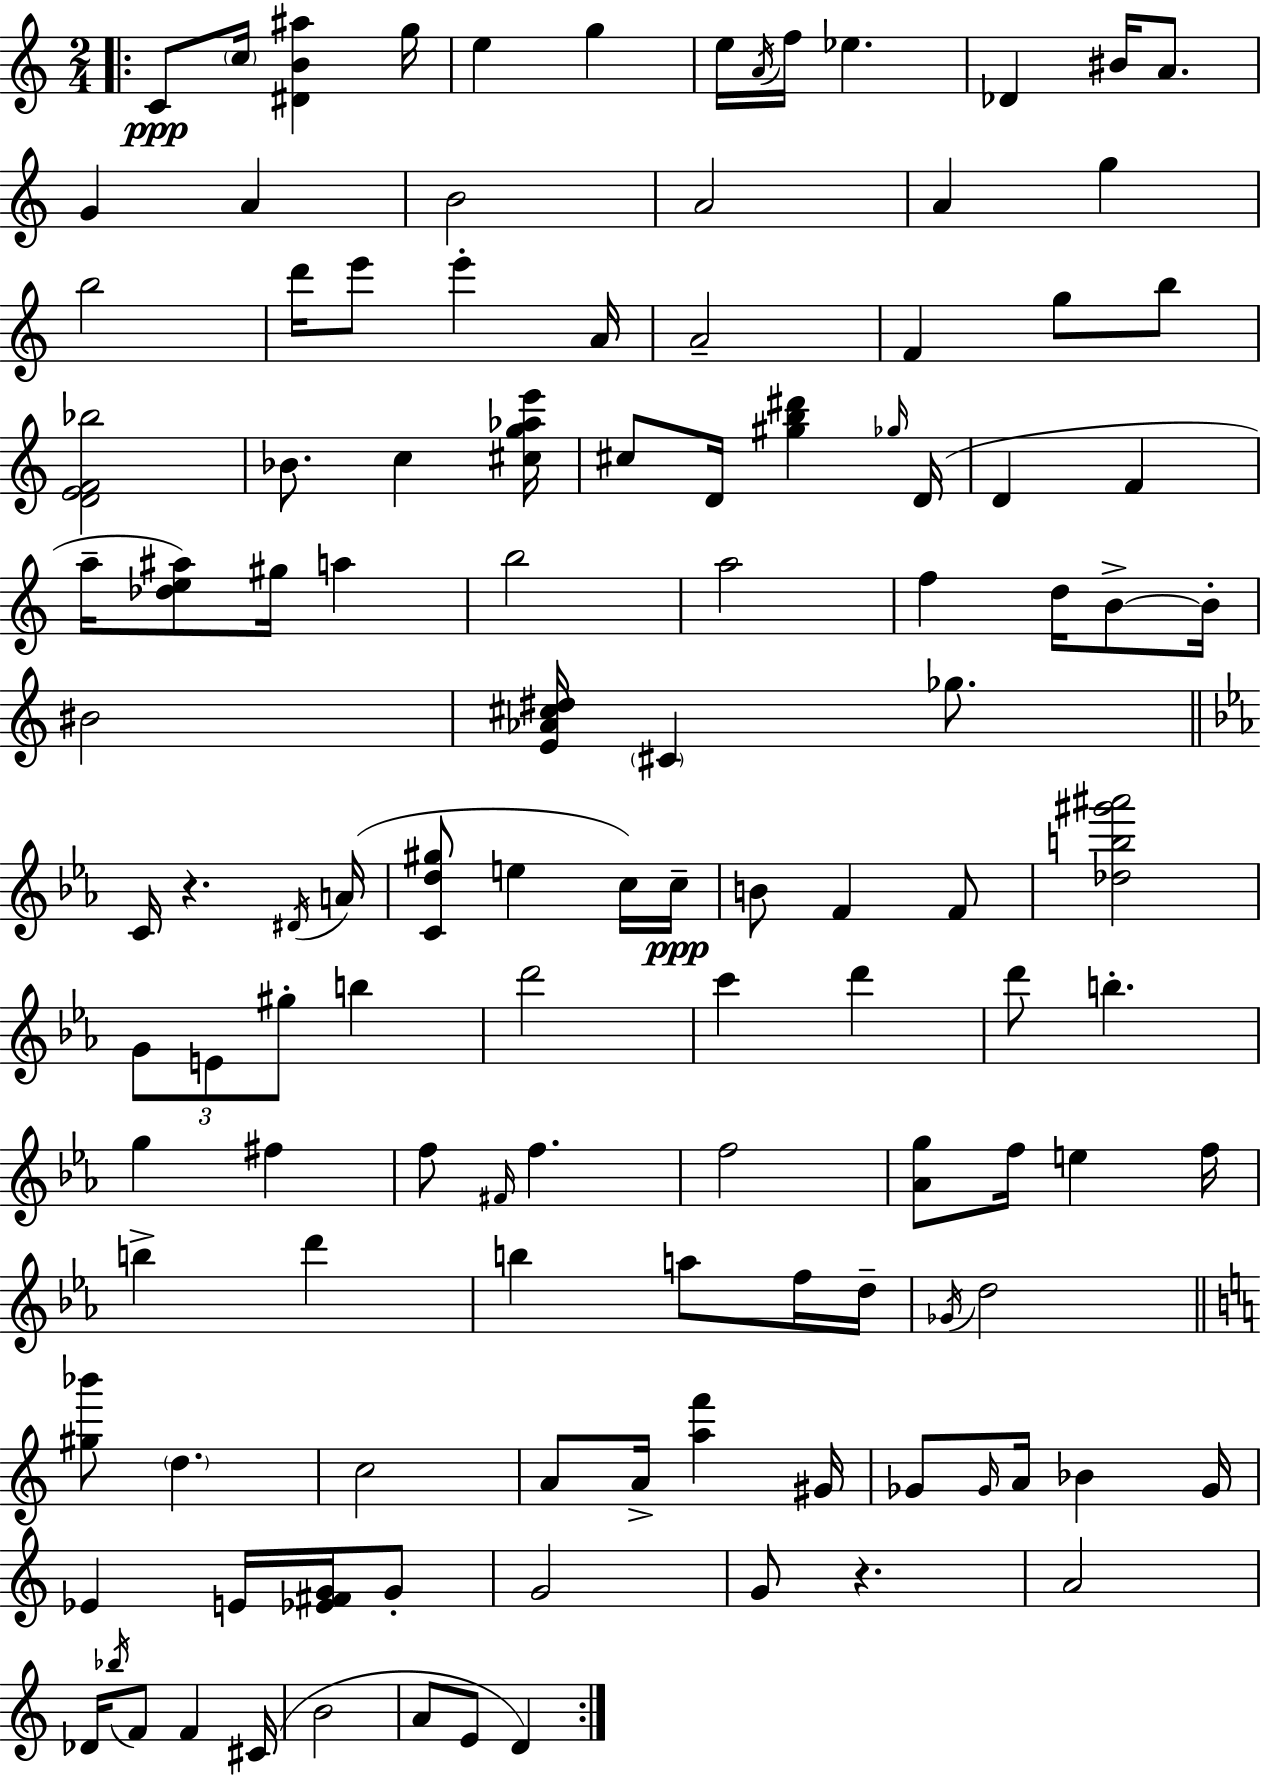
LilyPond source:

{
  \clef treble
  \numericTimeSignature
  \time 2/4
  \key a \minor
  \repeat volta 2 { \bar ".|:" c'8\ppp \parenthesize c''16 <dis' b' ais''>4 g''16 | e''4 g''4 | e''16 \acciaccatura { a'16 } f''16 ees''4. | des'4 bis'16 a'8. | \break g'4 a'4 | b'2 | a'2 | a'4 g''4 | \break b''2 | d'''16 e'''8 e'''4-. a'16 | a'2-- | f'4 g''8 b''8 | \break <d' e' f' bes''>2 | bes'8. c''4 <cis'' g'' aes'' e'''>16 | cis''8 d'16 <gis'' b'' dis'''>4 \grace { ges''16 }( d'16 | d'4 f'4 | \break a''16-- <des'' e'' ais''>8) gis''16 a''4 | b''2 | a''2 | f''4 d''16 b'8->~ b'16-. | \break bis'2 | <e' aes' cis'' dis''>16 \parenthesize cis'4 ges''8. | \bar "||" \break \key ees \major c'16 r4. \acciaccatura { dis'16 } a'16( | <c' d'' gis''>8 e''4 c''16) c''16--\ppp | b'8 f'4 f'8 | <des'' b'' gis''' ais'''>2 | \break \tuplet 3/2 { g'8 e'8 gis''8-. } b''4 | d'''2 | c'''4 d'''4 | d'''8 b''4.-. | \break g''4 fis''4 | f''8 \grace { fis'16 } f''4. | f''2 | <aes' g''>8 f''16 e''4 f''16 | \break b''4-> d'''4 | b''4 a''8 f''16 d''16-- | \acciaccatura { ges'16 } d''2 | \bar "||" \break \key c \major <gis'' bes'''>8 \parenthesize d''4. | c''2 | a'8 a'16-> <a'' f'''>4 gis'16 | ges'8 \grace { ges'16 } a'16 bes'4 ges'16 | \break ees'4 e'16 <ees' fis' g'>16 g'8-. | g'2 | g'8 r4. | a'2 | \break des'16 \acciaccatura { bes''16 } f'8 f'4 cis'16( | b'2 | a'8 e'8 d'4) | }
}